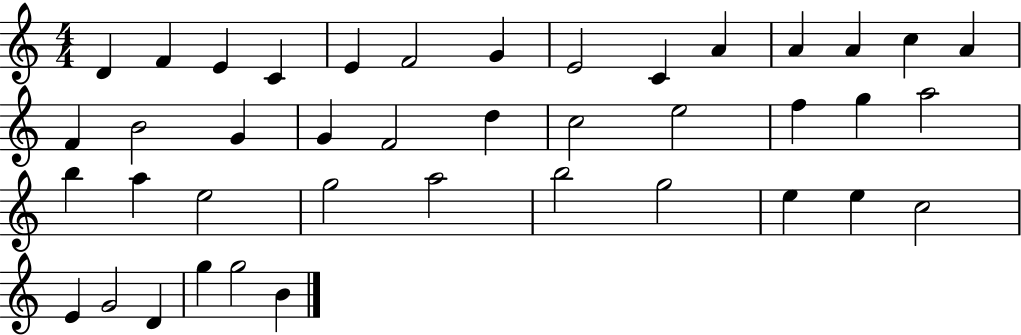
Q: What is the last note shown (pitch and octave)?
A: B4